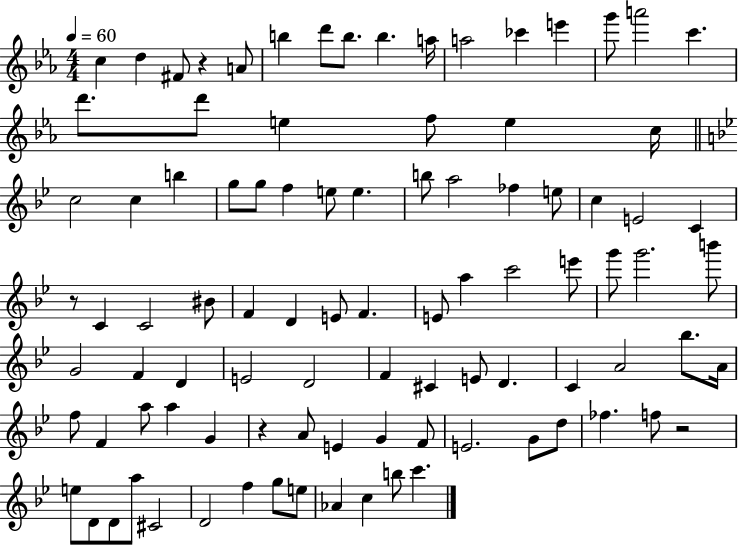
{
  \clef treble
  \numericTimeSignature
  \time 4/4
  \key ees \major
  \tempo 4 = 60
  c''4 d''4 fis'8 r4 a'8 | b''4 d'''8 b''8. b''4. a''16 | a''2 ces'''4 e'''4 | g'''8 a'''2 c'''4. | \break d'''8. d'''8 e''4 f''8 e''4 c''16 | \bar "||" \break \key bes \major c''2 c''4 b''4 | g''8 g''8 f''4 e''8 e''4. | b''8 a''2 fes''4 e''8 | c''4 e'2 c'4 | \break r8 c'4 c'2 bis'8 | f'4 d'4 e'8 f'4. | e'8 a''4 c'''2 e'''8 | g'''8 g'''2. b'''8 | \break g'2 f'4 d'4 | e'2 d'2 | f'4 cis'4 e'8 d'4. | c'4 a'2 bes''8. a'16 | \break f''8 f'4 a''8 a''4 g'4 | r4 a'8 e'4 g'4 f'8 | e'2. g'8 d''8 | fes''4. f''8 r2 | \break e''8 d'8 d'8 a''8 cis'2 | d'2 f''4 g''8 e''8 | aes'4 c''4 b''8 c'''4. | \bar "|."
}